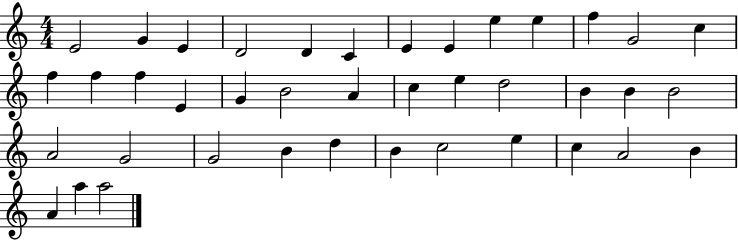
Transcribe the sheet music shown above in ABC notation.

X:1
T:
M:4/4
L:1/8
K:C
E4 G2 E2 | D4 D2 C2 | E2 E2 e2 e2 | f2 G4 c2 |
f2 f2 f2 E2 | G2 B4 A2 | c2 e2 d4 | B2 B2 B4 |
A4 G4 | G4 B2 d2 | B2 c4 e2 | c2 A4 B2 |
A2 a2 a4 |]